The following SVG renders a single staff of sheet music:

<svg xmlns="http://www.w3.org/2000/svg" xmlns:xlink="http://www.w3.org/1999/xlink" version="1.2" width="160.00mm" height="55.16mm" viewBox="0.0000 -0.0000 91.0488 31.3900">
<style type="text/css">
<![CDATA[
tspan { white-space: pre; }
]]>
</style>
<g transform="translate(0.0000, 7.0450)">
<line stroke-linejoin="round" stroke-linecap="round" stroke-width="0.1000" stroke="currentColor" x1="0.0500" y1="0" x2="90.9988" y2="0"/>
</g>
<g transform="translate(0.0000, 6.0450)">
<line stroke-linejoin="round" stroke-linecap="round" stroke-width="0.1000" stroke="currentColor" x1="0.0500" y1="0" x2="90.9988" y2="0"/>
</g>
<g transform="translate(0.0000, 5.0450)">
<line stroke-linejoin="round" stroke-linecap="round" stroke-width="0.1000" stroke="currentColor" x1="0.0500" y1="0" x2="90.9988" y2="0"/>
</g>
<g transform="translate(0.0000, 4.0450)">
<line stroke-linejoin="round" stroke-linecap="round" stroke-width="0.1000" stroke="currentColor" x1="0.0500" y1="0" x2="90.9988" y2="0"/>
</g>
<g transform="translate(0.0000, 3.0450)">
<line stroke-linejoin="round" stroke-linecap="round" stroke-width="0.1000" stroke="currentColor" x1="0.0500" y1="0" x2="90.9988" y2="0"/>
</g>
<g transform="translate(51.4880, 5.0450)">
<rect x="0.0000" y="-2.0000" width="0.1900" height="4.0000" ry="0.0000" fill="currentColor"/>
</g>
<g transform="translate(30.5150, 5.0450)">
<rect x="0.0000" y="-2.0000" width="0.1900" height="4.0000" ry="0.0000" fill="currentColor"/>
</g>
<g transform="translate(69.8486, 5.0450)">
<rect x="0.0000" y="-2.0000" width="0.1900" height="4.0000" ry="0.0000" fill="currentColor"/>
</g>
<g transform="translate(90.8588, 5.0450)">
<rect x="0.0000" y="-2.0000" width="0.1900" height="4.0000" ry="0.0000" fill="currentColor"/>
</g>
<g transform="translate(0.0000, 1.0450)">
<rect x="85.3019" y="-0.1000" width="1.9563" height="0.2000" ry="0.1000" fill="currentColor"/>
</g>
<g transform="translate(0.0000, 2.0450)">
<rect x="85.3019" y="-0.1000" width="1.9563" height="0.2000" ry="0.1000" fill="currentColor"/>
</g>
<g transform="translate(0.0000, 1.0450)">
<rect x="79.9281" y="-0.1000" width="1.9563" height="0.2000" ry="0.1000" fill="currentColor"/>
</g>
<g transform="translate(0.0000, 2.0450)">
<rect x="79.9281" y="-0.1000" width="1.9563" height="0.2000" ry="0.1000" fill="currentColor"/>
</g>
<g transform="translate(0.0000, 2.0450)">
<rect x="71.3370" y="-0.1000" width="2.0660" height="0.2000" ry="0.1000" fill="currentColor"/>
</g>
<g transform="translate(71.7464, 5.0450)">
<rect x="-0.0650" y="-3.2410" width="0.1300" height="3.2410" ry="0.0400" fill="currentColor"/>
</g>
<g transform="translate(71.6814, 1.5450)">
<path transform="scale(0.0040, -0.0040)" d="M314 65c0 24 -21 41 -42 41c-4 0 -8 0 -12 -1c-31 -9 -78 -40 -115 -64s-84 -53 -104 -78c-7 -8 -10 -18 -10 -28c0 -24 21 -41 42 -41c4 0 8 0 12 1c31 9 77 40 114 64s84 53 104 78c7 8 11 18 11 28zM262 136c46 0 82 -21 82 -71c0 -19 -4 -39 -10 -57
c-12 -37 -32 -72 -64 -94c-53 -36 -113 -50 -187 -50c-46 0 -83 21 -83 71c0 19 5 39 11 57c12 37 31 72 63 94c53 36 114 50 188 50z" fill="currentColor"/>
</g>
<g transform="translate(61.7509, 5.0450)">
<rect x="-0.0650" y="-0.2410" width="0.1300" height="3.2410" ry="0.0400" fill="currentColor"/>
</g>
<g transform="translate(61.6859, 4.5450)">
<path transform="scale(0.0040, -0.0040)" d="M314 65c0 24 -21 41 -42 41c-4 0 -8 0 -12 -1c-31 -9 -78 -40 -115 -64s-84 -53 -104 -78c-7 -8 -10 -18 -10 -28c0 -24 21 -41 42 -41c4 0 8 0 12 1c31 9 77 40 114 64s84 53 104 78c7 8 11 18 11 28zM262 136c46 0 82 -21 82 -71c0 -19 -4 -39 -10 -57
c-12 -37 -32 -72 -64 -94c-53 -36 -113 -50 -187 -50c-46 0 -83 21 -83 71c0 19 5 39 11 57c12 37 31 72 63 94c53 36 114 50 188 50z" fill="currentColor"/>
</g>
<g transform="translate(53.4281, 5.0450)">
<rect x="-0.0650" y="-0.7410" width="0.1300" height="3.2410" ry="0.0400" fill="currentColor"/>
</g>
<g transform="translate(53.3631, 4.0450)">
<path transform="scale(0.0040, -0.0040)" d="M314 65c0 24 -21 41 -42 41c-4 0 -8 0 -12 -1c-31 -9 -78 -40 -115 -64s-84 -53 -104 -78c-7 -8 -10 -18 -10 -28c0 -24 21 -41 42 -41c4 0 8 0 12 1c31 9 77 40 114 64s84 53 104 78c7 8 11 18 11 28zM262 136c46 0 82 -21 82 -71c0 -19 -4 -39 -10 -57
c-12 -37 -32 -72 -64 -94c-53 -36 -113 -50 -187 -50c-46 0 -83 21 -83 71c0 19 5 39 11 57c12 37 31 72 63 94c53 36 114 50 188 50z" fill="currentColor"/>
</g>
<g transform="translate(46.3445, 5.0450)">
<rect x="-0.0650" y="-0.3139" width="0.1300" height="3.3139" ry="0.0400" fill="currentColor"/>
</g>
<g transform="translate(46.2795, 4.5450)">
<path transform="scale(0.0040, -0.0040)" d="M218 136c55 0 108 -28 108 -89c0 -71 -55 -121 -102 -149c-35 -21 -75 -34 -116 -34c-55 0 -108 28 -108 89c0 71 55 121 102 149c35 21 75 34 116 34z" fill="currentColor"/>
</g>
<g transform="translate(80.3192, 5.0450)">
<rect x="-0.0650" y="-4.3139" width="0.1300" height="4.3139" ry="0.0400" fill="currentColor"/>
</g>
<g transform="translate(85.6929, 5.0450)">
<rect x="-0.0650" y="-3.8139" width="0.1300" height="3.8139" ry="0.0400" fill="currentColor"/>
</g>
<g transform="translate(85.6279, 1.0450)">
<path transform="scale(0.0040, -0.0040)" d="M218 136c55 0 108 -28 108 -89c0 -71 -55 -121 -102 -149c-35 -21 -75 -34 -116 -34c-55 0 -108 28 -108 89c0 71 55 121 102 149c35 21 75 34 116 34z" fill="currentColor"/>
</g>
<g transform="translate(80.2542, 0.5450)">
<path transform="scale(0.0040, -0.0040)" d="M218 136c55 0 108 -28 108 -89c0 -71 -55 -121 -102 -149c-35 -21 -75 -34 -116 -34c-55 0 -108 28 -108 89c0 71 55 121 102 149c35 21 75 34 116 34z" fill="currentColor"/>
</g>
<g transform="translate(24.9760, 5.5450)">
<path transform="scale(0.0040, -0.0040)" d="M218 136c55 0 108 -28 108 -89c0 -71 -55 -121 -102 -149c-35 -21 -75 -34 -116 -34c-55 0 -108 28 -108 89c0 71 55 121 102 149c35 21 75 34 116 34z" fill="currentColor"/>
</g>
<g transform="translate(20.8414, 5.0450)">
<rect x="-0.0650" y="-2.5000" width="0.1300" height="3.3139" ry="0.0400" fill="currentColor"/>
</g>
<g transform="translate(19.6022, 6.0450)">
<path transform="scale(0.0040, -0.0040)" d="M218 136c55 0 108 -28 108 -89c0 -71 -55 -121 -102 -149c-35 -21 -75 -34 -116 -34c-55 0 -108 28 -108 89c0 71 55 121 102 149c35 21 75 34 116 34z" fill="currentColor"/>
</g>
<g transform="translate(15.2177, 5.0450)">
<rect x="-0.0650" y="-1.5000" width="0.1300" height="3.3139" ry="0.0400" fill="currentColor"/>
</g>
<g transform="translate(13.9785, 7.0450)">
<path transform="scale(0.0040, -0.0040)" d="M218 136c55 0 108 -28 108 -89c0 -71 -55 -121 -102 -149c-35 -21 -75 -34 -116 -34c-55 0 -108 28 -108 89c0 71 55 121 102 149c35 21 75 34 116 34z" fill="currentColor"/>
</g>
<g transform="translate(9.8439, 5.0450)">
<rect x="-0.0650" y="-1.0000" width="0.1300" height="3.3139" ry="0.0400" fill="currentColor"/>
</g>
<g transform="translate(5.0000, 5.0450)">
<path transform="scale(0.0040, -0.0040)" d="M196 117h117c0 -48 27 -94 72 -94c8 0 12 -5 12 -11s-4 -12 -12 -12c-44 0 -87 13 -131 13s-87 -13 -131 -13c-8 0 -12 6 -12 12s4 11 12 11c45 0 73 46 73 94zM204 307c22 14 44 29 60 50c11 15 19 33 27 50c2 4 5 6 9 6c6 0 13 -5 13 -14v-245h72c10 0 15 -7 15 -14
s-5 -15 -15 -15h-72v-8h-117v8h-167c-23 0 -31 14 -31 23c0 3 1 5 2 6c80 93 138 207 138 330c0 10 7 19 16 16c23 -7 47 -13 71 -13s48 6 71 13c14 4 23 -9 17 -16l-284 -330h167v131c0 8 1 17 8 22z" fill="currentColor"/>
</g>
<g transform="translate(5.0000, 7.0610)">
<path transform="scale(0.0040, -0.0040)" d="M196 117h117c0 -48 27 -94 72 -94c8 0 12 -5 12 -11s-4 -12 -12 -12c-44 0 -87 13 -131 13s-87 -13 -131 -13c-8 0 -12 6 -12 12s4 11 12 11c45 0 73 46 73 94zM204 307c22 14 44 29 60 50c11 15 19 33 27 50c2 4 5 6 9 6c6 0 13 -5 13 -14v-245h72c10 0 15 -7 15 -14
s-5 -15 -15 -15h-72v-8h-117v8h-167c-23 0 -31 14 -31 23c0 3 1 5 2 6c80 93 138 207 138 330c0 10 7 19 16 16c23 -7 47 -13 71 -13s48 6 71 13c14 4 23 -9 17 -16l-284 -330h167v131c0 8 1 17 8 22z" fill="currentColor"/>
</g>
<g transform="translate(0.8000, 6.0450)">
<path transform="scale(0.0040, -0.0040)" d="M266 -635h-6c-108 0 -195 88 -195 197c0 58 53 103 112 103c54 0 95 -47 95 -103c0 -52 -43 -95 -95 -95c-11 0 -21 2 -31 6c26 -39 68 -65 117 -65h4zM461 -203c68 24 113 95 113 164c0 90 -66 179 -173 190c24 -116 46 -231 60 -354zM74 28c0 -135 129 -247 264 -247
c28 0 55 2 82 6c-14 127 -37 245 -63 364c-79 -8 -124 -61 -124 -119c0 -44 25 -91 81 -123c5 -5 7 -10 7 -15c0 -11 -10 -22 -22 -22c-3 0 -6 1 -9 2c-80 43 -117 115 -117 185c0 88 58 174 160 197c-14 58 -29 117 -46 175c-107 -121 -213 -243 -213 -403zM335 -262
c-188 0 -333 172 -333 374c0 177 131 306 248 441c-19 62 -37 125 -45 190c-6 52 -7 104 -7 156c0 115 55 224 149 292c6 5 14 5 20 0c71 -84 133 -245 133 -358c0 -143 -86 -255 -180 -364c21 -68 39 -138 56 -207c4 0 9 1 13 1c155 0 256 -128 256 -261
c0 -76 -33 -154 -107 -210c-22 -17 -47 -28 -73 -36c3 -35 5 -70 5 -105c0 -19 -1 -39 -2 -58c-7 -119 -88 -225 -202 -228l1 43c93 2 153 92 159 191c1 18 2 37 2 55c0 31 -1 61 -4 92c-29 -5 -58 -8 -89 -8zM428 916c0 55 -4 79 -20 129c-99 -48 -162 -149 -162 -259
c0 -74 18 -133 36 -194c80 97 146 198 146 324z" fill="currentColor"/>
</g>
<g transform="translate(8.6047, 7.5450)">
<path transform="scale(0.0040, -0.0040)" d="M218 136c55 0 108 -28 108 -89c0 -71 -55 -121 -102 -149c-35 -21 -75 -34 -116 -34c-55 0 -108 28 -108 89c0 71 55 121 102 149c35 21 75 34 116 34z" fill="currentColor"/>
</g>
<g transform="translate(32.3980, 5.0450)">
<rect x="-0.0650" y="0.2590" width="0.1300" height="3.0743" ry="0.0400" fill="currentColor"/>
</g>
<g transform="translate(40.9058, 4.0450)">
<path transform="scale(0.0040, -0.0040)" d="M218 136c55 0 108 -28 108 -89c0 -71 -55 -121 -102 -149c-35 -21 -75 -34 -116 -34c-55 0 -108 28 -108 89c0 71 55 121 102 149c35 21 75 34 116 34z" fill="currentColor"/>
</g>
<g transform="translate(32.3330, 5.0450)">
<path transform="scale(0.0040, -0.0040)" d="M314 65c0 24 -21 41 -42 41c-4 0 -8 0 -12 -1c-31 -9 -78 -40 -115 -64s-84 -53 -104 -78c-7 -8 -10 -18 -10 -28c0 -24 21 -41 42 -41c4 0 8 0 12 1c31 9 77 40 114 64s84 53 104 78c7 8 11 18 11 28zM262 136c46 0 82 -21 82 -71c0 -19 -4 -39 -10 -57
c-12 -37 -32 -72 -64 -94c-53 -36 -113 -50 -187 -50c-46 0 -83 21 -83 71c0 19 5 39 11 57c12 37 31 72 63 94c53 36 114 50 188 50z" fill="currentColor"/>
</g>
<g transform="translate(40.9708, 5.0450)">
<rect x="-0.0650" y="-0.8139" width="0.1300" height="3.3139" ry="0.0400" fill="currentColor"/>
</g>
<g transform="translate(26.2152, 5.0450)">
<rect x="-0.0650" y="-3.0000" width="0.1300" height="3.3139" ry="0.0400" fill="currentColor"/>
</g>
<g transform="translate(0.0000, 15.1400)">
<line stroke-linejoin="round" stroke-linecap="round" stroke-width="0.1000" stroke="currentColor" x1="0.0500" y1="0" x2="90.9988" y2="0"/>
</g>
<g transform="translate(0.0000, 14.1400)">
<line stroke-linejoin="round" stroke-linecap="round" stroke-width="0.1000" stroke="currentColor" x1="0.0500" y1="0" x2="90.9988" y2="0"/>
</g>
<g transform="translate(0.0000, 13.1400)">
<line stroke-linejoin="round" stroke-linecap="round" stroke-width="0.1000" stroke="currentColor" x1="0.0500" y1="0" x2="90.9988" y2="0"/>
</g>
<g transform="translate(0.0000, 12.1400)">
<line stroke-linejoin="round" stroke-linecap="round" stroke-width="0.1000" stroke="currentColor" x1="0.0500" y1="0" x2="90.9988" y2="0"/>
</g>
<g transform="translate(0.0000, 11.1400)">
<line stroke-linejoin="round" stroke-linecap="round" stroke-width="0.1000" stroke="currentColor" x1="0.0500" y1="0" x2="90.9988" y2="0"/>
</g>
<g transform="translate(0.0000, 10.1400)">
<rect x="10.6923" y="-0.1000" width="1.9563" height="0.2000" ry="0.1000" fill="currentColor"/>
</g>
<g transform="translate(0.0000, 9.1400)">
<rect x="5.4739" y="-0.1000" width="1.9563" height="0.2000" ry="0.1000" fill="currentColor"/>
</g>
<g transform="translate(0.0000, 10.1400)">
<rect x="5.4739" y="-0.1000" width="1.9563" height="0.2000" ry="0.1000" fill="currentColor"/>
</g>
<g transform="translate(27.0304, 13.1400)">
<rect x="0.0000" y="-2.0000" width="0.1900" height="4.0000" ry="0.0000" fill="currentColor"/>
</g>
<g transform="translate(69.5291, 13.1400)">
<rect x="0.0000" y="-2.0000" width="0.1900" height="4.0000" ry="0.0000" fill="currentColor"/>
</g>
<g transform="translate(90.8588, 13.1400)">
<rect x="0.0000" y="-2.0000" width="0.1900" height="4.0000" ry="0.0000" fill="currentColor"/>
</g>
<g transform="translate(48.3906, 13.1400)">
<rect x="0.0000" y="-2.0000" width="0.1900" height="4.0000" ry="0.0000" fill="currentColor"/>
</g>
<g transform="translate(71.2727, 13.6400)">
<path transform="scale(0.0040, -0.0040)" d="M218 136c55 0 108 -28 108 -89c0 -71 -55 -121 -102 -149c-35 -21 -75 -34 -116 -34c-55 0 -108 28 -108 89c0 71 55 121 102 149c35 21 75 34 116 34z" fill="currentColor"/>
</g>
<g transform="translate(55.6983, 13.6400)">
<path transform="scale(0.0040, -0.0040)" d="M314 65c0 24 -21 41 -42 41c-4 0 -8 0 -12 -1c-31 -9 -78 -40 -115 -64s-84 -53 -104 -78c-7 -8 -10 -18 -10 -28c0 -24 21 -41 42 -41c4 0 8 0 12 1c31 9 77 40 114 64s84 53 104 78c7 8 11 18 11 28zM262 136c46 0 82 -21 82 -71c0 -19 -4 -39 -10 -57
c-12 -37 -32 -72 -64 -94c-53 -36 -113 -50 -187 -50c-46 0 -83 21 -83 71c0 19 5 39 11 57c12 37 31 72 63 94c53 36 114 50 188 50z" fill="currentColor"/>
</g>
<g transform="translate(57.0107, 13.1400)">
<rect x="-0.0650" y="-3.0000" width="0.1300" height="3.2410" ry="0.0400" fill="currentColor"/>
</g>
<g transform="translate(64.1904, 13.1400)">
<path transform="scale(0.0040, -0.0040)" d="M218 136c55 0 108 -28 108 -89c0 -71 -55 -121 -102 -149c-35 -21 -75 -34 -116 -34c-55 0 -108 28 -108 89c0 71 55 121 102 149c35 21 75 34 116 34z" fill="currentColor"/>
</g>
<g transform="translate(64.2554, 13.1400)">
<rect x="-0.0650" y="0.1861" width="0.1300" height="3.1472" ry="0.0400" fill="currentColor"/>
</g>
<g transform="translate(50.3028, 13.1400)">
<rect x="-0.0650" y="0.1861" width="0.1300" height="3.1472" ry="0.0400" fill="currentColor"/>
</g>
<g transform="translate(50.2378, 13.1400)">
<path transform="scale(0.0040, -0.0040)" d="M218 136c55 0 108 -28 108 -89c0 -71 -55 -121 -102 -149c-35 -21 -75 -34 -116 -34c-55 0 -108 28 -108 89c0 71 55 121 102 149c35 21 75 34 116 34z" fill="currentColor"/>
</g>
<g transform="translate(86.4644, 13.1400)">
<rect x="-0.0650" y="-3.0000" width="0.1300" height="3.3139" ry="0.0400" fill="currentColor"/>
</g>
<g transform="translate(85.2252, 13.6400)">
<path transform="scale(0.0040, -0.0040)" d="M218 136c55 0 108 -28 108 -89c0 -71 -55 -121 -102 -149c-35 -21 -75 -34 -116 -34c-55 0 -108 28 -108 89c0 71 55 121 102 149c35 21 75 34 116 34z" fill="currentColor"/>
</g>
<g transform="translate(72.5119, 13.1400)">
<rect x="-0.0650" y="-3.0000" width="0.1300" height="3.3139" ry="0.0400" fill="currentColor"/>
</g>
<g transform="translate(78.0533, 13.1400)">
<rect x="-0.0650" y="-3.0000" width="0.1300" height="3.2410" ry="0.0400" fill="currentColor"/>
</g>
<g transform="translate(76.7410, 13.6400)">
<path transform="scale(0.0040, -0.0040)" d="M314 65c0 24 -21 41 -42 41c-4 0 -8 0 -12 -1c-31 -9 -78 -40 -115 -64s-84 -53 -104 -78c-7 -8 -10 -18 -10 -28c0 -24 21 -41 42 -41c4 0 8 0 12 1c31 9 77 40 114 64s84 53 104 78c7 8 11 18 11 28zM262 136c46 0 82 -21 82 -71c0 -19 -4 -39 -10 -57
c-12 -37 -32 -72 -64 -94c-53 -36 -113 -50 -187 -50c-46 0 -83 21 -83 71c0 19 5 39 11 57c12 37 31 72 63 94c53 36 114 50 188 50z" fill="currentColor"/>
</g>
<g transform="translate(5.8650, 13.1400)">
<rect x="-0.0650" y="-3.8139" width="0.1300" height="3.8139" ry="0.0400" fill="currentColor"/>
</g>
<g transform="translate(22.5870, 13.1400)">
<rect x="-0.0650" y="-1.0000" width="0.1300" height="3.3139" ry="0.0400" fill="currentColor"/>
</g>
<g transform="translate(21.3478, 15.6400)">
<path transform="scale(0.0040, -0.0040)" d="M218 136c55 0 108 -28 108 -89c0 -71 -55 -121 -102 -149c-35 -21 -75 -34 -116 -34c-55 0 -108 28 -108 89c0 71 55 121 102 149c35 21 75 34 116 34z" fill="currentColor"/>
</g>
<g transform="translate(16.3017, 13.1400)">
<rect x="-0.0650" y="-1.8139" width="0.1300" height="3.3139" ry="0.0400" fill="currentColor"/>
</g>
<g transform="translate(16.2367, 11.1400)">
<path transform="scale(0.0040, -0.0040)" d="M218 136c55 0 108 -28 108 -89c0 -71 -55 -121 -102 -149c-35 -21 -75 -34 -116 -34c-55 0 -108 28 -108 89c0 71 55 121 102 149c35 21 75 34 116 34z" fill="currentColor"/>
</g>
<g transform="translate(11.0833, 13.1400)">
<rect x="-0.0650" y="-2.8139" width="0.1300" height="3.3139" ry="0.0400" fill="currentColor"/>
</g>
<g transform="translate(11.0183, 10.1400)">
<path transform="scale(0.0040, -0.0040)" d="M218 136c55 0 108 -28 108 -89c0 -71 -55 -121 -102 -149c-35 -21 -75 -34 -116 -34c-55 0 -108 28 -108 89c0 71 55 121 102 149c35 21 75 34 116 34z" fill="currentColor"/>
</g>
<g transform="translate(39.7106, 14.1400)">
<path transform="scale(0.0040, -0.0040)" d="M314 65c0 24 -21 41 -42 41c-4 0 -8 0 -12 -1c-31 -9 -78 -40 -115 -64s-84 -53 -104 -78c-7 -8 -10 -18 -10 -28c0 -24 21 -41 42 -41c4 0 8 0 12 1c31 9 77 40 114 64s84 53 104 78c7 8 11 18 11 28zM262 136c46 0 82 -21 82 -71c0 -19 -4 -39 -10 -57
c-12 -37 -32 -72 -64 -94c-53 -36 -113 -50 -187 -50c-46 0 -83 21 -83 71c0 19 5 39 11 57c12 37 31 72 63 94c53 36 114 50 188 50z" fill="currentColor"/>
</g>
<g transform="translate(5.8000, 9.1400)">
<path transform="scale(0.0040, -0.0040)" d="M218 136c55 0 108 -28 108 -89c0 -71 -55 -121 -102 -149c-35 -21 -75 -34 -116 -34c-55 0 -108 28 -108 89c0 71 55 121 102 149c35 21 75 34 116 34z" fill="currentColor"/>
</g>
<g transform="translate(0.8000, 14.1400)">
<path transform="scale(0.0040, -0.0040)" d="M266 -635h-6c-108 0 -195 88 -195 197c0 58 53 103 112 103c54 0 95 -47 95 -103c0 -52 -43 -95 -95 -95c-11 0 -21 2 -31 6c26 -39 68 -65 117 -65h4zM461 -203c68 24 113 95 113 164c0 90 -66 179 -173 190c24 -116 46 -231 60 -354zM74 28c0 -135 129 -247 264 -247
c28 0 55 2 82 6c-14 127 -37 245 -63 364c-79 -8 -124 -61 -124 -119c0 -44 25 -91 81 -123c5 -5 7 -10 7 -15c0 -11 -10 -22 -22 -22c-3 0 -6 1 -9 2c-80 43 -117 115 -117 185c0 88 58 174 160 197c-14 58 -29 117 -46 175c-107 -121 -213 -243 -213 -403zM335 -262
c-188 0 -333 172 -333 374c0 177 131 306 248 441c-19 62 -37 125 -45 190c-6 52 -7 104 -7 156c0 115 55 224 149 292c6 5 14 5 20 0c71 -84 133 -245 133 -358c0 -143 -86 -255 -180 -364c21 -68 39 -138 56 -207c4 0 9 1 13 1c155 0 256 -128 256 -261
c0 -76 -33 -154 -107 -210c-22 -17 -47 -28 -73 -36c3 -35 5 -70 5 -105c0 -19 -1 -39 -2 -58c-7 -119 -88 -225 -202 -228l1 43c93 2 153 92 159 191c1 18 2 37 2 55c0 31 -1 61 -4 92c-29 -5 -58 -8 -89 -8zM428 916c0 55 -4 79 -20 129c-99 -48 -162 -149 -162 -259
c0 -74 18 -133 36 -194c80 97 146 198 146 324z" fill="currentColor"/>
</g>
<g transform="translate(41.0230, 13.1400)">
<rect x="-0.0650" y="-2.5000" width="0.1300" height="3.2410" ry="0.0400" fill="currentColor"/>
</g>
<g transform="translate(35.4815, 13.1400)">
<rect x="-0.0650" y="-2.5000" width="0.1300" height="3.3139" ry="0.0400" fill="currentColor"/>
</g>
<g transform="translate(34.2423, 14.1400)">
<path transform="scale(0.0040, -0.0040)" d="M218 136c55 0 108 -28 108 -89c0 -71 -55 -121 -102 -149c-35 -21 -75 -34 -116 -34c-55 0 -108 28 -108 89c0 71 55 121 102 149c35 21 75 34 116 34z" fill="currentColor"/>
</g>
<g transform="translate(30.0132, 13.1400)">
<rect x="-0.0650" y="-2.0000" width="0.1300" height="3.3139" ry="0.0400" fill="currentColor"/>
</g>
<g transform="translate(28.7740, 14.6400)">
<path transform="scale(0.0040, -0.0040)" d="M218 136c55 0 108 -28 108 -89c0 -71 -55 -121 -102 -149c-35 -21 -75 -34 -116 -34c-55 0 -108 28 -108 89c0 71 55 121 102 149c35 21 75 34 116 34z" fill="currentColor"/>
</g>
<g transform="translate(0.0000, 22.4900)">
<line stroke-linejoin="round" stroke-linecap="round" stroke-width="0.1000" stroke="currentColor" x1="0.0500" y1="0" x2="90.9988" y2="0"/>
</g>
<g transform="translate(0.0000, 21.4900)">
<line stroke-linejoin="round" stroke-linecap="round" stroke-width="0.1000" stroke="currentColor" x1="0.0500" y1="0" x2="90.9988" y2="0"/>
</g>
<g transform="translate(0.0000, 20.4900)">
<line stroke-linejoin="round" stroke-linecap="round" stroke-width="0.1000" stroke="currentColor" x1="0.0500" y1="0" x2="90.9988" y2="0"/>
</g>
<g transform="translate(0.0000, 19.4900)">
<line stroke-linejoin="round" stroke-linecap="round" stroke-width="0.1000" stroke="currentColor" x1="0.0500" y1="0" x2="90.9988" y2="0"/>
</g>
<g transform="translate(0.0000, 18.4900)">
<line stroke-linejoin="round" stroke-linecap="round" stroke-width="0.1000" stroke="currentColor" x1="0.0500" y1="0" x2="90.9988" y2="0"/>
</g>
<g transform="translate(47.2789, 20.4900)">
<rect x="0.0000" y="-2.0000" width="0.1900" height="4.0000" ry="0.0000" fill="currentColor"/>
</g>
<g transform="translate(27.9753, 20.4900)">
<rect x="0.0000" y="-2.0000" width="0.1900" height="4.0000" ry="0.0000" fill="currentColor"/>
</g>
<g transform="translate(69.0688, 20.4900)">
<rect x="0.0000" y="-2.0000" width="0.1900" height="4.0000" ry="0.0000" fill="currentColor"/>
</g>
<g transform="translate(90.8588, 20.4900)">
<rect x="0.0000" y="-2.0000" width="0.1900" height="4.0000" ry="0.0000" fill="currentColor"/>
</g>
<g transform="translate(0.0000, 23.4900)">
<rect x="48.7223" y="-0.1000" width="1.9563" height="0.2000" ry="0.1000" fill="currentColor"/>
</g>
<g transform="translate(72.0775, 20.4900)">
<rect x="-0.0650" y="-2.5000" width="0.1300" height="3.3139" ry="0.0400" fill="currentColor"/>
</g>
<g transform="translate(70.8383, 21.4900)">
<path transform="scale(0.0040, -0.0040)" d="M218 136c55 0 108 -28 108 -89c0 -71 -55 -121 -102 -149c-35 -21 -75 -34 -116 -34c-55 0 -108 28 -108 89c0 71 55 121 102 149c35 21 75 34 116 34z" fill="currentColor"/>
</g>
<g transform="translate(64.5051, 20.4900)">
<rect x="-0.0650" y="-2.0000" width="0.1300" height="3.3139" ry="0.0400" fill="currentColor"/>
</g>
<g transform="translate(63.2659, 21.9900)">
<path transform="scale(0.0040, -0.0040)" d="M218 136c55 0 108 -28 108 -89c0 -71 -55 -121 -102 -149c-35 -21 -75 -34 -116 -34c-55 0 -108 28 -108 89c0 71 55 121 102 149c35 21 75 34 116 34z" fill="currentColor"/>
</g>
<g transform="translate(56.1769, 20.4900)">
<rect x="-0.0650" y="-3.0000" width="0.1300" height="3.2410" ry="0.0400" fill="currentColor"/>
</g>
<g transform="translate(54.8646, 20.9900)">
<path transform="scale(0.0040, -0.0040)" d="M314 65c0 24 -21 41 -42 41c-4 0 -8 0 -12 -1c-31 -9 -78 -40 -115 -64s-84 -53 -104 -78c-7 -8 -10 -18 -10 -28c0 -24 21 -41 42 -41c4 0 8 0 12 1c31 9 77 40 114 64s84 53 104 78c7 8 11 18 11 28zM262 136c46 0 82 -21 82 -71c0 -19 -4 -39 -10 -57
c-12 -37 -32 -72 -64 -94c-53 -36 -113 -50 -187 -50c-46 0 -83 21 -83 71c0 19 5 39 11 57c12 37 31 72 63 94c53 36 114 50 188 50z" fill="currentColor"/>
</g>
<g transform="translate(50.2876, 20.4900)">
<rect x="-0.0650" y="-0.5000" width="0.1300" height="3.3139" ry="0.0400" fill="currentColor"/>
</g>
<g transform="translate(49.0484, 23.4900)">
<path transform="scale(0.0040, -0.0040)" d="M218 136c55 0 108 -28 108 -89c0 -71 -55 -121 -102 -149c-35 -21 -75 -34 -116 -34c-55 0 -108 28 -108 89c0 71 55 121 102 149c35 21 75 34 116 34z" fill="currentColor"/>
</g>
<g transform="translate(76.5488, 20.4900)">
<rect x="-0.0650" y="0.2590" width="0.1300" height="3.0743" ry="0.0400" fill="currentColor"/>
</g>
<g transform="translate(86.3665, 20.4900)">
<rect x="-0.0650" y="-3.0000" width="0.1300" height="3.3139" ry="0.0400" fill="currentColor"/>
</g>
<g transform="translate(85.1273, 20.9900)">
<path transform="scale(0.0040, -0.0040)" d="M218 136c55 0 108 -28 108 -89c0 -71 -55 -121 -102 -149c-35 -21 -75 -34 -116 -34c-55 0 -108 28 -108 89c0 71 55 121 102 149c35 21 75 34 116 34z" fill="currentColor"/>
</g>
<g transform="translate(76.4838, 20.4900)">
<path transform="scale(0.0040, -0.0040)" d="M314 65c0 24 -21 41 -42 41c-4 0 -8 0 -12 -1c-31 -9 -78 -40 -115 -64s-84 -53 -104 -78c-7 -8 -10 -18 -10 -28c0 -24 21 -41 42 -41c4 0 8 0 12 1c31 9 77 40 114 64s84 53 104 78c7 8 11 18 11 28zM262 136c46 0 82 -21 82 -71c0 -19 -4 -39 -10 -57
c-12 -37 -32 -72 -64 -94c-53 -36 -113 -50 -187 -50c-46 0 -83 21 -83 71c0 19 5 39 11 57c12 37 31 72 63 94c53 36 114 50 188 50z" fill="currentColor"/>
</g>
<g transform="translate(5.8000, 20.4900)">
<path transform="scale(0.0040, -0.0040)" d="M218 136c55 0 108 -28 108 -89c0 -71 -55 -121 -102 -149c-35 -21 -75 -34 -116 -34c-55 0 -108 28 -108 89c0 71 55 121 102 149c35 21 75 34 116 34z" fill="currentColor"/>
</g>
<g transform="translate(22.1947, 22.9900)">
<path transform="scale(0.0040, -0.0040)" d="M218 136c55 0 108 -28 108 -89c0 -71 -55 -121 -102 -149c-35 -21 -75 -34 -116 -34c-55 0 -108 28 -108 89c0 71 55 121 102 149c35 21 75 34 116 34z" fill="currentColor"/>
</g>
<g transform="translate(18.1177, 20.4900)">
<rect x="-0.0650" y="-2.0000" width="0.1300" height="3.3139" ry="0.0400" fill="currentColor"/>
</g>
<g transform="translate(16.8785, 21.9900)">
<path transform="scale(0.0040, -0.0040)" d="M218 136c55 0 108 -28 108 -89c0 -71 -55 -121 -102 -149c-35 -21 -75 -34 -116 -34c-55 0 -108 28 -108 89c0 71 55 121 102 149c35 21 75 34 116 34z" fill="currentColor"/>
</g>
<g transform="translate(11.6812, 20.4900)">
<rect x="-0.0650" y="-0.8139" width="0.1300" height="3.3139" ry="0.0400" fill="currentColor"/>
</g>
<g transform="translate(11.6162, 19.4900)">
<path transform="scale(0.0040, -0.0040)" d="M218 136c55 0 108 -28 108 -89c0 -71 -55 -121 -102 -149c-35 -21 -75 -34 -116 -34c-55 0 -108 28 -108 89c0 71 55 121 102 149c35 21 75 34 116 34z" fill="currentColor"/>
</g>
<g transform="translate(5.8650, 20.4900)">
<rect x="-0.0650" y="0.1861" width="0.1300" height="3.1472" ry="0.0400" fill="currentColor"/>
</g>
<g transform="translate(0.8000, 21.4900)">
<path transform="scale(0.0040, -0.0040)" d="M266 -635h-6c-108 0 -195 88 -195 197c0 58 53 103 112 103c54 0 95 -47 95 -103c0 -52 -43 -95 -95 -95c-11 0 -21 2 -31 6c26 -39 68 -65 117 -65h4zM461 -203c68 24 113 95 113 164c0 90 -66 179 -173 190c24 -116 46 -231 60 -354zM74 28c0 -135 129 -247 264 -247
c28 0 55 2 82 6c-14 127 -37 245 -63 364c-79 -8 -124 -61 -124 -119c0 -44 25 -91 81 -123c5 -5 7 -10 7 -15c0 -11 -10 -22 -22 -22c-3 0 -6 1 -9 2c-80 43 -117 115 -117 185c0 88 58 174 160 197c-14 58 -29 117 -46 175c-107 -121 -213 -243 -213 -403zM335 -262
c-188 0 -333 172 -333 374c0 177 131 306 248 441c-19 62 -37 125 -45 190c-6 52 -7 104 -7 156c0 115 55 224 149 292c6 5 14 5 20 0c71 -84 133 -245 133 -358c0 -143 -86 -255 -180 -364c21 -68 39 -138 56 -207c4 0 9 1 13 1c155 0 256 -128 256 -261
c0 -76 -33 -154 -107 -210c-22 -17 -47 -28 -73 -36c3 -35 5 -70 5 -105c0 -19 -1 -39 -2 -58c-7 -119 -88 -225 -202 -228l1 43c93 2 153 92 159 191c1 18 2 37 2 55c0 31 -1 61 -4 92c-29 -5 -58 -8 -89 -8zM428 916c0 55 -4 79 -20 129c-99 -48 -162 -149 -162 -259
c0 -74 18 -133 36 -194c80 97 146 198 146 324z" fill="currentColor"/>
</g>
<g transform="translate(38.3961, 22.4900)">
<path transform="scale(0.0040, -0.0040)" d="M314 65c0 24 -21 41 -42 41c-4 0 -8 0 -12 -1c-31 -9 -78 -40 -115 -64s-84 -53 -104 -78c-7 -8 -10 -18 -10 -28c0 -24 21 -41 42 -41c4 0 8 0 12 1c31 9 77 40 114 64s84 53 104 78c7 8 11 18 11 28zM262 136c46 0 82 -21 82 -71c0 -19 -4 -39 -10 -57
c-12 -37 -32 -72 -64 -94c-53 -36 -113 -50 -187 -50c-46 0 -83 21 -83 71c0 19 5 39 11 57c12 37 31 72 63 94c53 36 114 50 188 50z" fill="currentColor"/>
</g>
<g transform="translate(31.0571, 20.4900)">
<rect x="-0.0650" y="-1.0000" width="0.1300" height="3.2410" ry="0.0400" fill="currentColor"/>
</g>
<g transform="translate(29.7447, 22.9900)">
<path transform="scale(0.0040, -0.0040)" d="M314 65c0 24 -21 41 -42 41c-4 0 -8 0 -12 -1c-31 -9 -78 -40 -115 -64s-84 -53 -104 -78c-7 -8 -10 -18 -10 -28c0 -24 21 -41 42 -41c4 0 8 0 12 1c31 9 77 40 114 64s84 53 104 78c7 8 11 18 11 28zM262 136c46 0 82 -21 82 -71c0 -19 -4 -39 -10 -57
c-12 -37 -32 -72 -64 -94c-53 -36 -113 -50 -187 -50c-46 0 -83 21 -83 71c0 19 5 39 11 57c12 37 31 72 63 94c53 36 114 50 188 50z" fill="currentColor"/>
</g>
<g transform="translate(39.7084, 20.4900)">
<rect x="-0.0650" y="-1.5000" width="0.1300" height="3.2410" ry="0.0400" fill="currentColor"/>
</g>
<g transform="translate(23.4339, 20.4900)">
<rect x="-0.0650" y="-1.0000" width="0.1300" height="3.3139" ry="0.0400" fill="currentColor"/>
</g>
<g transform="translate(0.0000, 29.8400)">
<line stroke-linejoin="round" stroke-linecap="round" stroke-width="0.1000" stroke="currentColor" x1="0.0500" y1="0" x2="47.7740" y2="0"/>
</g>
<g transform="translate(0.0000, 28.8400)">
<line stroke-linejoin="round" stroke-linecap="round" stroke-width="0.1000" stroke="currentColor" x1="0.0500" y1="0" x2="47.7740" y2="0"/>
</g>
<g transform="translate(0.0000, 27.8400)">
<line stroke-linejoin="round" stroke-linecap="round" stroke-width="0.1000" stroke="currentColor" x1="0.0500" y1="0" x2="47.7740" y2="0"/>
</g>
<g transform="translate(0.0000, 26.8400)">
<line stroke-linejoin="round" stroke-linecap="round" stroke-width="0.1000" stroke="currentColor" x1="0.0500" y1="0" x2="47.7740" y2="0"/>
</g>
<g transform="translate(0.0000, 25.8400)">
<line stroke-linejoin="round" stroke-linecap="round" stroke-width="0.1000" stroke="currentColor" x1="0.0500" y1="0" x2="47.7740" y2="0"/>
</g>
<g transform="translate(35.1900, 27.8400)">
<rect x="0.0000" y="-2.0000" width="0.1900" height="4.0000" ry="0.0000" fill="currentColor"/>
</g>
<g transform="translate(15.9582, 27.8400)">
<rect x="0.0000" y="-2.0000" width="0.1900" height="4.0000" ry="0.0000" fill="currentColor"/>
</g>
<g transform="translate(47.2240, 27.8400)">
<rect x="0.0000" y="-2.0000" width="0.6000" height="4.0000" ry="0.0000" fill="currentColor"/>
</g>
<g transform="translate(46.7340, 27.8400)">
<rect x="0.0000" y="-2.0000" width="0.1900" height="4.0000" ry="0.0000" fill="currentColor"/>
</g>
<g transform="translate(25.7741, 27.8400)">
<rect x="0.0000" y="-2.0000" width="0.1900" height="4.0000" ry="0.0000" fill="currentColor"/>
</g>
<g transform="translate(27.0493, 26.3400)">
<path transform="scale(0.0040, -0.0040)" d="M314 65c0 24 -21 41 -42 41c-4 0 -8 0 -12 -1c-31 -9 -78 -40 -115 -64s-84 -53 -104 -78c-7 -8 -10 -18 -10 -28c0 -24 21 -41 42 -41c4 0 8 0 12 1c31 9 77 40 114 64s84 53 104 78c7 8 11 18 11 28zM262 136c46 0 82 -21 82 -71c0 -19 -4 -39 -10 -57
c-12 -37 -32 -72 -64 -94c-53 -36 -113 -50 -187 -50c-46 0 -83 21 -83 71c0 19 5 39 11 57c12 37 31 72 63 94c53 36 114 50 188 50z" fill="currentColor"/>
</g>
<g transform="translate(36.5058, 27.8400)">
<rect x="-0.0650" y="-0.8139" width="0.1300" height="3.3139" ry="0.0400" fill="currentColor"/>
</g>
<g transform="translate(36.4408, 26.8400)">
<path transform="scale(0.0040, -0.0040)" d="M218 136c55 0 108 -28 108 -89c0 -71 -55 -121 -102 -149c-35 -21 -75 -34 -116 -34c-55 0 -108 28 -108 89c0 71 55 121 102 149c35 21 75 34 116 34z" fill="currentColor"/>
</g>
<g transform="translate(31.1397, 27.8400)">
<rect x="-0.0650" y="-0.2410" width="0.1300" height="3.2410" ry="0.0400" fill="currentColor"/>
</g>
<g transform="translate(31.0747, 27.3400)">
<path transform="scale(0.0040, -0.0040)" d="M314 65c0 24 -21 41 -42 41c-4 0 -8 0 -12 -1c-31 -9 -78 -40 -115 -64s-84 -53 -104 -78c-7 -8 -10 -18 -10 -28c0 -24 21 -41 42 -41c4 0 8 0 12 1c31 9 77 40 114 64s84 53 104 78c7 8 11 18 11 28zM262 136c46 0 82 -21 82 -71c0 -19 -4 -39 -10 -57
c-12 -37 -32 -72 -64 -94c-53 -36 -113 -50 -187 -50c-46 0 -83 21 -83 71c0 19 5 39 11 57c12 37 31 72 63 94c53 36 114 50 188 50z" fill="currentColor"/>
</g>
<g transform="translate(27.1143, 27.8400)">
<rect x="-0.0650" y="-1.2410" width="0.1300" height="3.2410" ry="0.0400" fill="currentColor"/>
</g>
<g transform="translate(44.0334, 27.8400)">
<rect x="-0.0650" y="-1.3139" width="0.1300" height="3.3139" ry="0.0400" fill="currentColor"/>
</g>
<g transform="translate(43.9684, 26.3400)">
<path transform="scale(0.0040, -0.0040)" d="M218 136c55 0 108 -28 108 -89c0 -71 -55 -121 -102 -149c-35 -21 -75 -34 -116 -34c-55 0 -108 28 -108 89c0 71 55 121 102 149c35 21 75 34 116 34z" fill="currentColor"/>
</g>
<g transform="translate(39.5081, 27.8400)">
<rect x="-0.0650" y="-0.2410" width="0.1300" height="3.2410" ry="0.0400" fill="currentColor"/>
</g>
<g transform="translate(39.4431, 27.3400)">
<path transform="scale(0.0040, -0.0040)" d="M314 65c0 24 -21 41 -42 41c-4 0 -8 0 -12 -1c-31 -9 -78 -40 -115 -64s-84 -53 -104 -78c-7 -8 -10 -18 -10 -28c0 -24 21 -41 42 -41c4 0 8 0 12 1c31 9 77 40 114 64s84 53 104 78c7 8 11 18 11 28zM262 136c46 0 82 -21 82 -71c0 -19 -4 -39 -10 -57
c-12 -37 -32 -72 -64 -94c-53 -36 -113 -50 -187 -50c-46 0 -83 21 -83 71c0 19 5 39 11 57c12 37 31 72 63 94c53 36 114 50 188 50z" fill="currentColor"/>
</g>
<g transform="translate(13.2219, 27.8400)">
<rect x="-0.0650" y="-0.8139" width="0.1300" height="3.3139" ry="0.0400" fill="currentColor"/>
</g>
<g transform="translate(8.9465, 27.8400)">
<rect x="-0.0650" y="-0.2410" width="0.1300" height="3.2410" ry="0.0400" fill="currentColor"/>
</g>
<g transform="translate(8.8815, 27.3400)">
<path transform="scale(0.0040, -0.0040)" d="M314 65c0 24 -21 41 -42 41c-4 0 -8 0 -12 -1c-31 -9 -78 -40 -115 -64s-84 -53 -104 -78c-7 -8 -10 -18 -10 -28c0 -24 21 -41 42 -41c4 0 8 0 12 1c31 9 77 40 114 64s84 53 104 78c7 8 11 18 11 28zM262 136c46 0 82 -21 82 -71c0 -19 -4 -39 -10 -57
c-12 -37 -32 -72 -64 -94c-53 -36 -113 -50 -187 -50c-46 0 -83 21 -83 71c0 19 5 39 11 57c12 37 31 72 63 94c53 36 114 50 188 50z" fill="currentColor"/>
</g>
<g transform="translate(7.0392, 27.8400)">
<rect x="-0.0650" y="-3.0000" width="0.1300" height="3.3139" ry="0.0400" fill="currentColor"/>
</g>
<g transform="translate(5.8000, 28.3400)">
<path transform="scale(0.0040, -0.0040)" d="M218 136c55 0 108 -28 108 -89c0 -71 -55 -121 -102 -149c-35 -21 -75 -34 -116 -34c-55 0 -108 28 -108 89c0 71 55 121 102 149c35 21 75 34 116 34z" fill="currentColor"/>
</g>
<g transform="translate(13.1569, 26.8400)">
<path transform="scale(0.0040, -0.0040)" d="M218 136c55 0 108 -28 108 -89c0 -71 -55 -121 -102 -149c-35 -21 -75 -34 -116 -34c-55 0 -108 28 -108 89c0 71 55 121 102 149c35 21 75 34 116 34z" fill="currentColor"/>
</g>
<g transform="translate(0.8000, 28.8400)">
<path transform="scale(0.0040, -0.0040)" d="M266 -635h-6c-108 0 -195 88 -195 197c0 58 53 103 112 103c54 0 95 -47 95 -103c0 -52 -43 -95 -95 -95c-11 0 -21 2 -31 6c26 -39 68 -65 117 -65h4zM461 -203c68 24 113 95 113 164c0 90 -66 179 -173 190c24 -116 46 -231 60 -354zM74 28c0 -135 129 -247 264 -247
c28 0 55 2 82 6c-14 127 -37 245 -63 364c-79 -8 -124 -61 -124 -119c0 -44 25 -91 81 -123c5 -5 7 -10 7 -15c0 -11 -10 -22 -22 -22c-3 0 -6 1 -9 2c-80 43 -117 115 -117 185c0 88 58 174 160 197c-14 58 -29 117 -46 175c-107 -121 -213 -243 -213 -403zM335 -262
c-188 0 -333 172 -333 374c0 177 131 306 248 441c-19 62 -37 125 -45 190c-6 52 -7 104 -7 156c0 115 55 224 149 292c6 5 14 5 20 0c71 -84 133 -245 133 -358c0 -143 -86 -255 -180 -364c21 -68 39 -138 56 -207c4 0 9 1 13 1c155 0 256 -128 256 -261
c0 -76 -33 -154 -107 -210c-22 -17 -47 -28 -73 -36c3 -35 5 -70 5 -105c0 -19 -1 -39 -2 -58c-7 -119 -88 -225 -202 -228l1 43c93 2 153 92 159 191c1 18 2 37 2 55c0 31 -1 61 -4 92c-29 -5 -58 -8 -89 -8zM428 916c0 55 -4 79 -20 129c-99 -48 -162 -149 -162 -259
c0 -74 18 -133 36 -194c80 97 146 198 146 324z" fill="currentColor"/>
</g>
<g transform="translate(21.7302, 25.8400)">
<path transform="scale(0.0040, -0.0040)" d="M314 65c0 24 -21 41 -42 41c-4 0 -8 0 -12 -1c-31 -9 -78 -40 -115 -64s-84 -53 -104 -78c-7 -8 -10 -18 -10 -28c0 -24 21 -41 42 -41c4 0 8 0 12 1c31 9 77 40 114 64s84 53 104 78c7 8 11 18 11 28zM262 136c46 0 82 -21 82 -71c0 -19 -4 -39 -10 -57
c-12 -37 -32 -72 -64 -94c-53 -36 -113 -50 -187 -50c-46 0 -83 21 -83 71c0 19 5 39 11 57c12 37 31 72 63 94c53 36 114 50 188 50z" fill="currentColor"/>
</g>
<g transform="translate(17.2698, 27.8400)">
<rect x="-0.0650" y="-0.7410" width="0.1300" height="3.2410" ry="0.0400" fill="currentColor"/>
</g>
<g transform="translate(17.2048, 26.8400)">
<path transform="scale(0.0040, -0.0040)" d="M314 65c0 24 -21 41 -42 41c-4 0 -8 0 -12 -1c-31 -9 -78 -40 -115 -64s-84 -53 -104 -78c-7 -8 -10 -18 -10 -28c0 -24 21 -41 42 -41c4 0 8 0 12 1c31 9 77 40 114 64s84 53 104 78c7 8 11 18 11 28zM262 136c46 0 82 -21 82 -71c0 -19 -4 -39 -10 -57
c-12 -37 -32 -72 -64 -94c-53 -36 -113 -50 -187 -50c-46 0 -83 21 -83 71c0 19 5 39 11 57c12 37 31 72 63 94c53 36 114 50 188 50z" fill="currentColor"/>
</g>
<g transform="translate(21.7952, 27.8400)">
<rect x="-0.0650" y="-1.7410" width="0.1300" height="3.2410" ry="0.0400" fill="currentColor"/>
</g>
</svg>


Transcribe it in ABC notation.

X:1
T:
M:4/4
L:1/8
K:C
D2 E2 G2 A2 | B4 d2 c2 | d4 c4 | b4 d'2 c'2 |
c'2 a2 f2 D2 | F2 G2 G4 | B2 A4 B2 | A2 A4 A2 |
B2 d2 F2 D2 | D4 E4 | C2 A4 F2 | G2 B4 A2 |
A2 c4 d2 | d4 f4 | e4 c4 | d2 c4 e2 |]